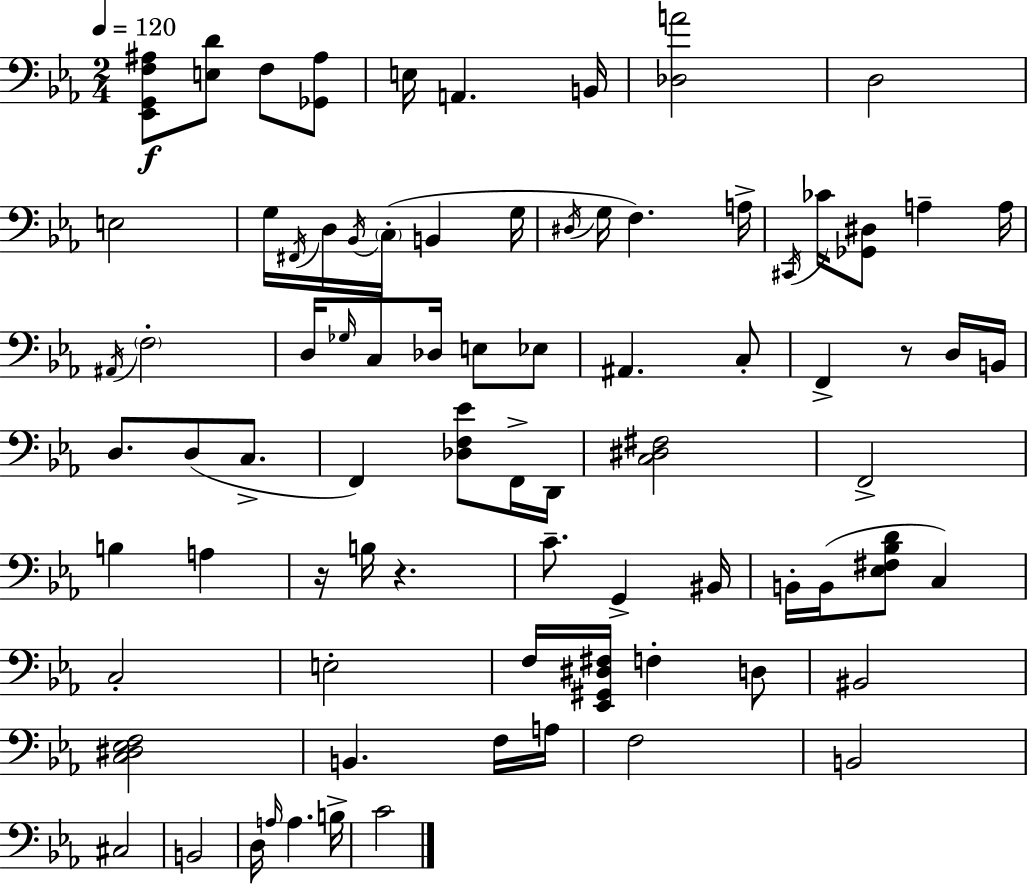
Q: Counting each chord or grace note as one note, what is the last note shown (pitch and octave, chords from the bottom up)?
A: C4